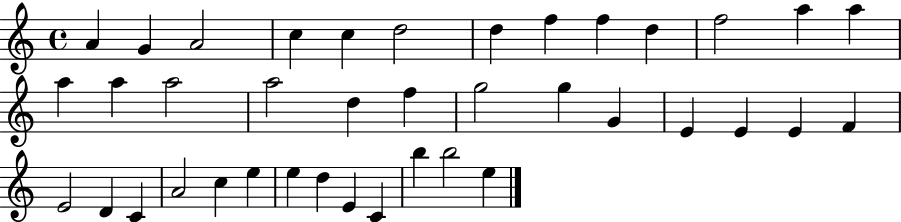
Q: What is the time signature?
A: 4/4